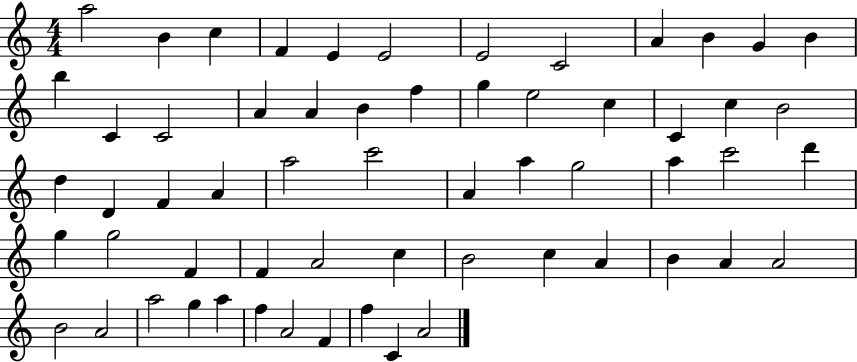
A5/h B4/q C5/q F4/q E4/q E4/h E4/h C4/h A4/q B4/q G4/q B4/q B5/q C4/q C4/h A4/q A4/q B4/q F5/q G5/q E5/h C5/q C4/q C5/q B4/h D5/q D4/q F4/q A4/q A5/h C6/h A4/q A5/q G5/h A5/q C6/h D6/q G5/q G5/h F4/q F4/q A4/h C5/q B4/h C5/q A4/q B4/q A4/q A4/h B4/h A4/h A5/h G5/q A5/q F5/q A4/h F4/q F5/q C4/q A4/h